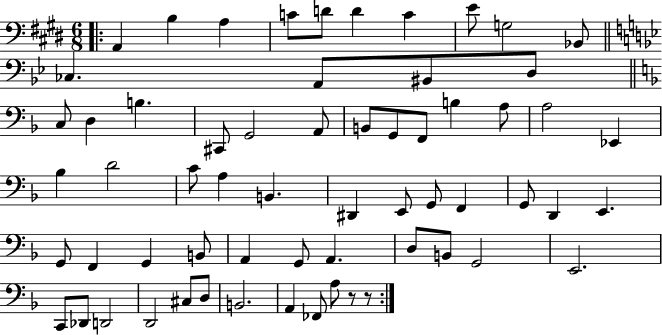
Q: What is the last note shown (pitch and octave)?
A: A3